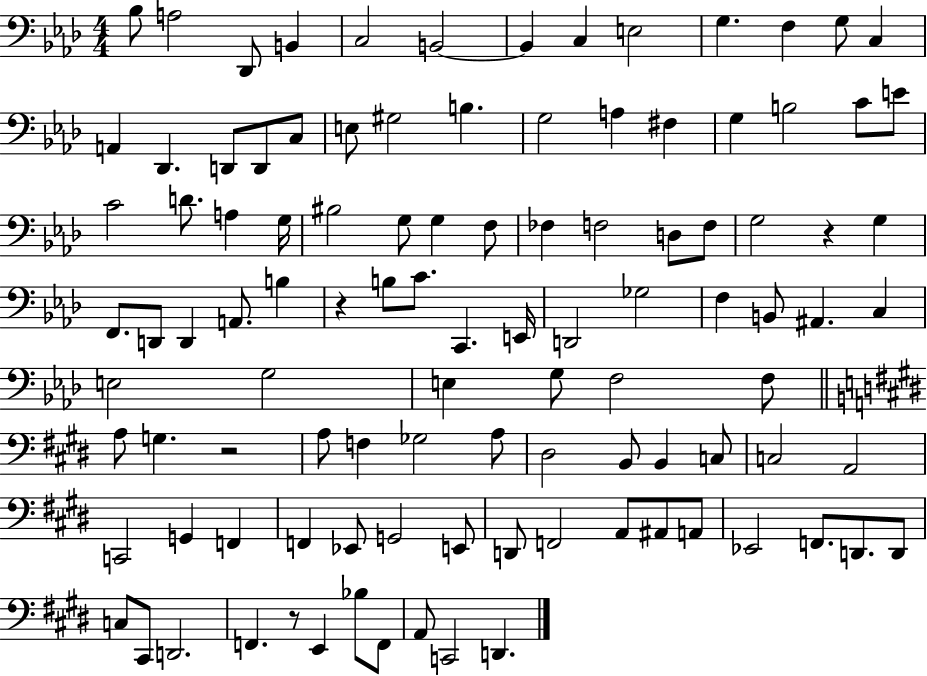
Bb3/e A3/h Db2/e B2/q C3/h B2/h B2/q C3/q E3/h G3/q. F3/q G3/e C3/q A2/q Db2/q. D2/e D2/e C3/e E3/e G#3/h B3/q. G3/h A3/q F#3/q G3/q B3/h C4/e E4/e C4/h D4/e. A3/q G3/s B#3/h G3/e G3/q F3/e Fb3/q F3/h D3/e F3/e G3/h R/q G3/q F2/e. D2/e D2/q A2/e. B3/q R/q B3/e C4/e. C2/q. E2/s D2/h Gb3/h F3/q B2/e A#2/q. C3/q E3/h G3/h E3/q G3/e F3/h F3/e A3/e G3/q. R/h A3/e F3/q Gb3/h A3/e D#3/h B2/e B2/q C3/e C3/h A2/h C2/h G2/q F2/q F2/q Eb2/e G2/h E2/e D2/e F2/h A2/e A#2/e A2/e Eb2/h F2/e. D2/e. D2/e C3/e C#2/e D2/h. F2/q. R/e E2/q Bb3/e F2/e A2/e C2/h D2/q.